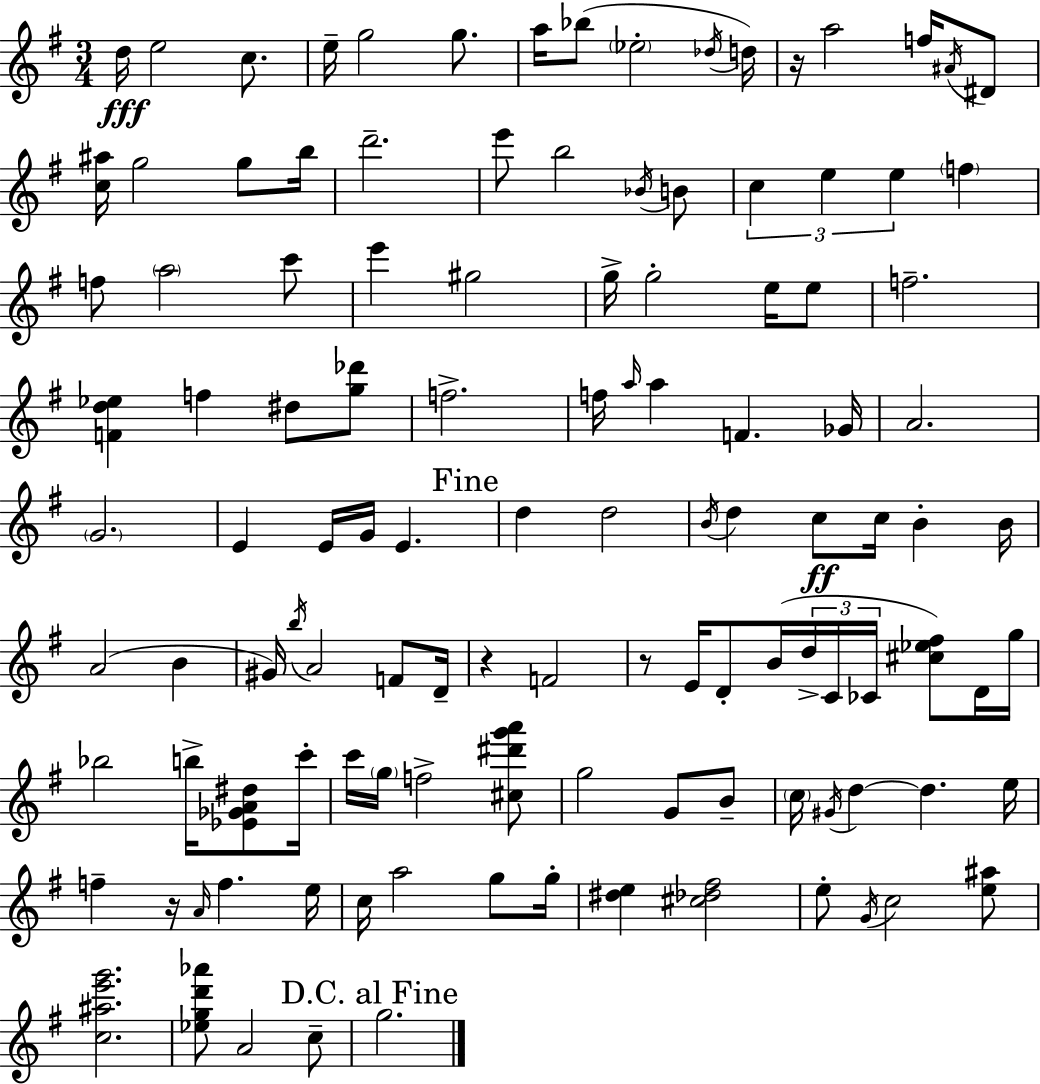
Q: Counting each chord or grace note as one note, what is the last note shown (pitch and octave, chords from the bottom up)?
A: G5